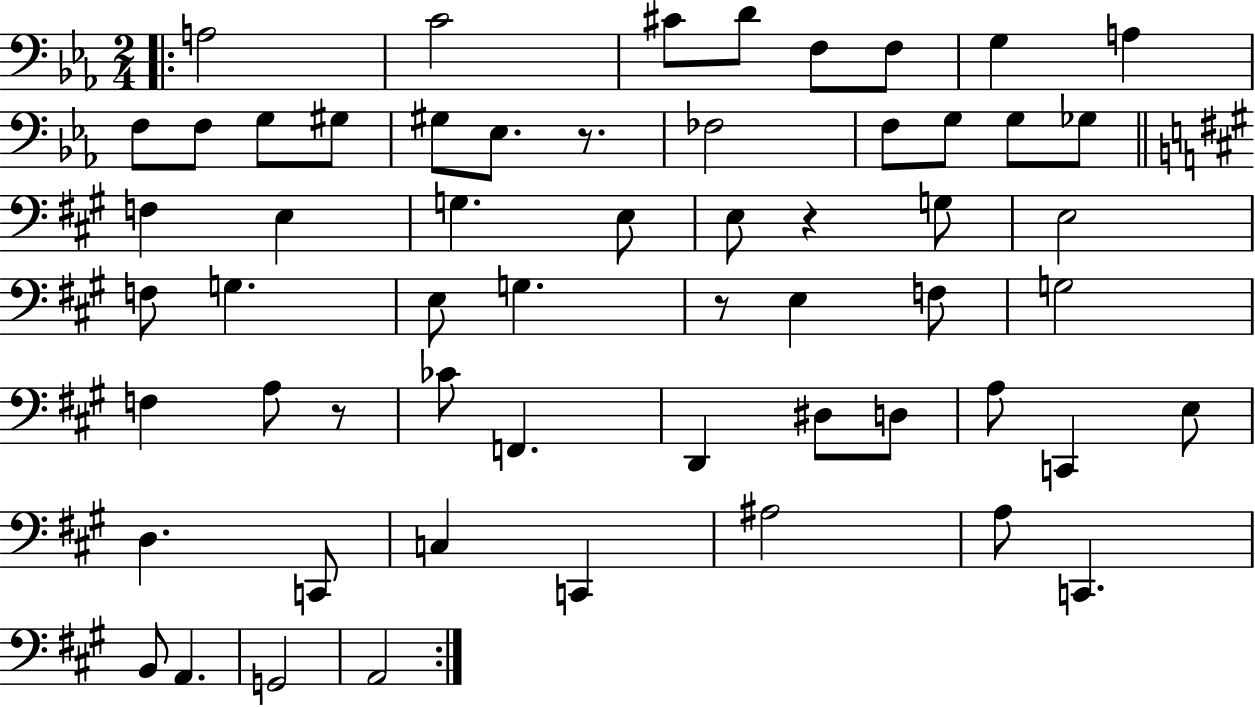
A3/h C4/h C#4/e D4/e F3/e F3/e G3/q A3/q F3/e F3/e G3/e G#3/e G#3/e Eb3/e. R/e. Fb3/h F3/e G3/e G3/e Gb3/e F3/q E3/q G3/q. E3/e E3/e R/q G3/e E3/h F3/e G3/q. E3/e G3/q. R/e E3/q F3/e G3/h F3/q A3/e R/e Cb4/e F2/q. D2/q D#3/e D3/e A3/e C2/q E3/e D3/q. C2/e C3/q C2/q A#3/h A3/e C2/q. B2/e A2/q. G2/h A2/h